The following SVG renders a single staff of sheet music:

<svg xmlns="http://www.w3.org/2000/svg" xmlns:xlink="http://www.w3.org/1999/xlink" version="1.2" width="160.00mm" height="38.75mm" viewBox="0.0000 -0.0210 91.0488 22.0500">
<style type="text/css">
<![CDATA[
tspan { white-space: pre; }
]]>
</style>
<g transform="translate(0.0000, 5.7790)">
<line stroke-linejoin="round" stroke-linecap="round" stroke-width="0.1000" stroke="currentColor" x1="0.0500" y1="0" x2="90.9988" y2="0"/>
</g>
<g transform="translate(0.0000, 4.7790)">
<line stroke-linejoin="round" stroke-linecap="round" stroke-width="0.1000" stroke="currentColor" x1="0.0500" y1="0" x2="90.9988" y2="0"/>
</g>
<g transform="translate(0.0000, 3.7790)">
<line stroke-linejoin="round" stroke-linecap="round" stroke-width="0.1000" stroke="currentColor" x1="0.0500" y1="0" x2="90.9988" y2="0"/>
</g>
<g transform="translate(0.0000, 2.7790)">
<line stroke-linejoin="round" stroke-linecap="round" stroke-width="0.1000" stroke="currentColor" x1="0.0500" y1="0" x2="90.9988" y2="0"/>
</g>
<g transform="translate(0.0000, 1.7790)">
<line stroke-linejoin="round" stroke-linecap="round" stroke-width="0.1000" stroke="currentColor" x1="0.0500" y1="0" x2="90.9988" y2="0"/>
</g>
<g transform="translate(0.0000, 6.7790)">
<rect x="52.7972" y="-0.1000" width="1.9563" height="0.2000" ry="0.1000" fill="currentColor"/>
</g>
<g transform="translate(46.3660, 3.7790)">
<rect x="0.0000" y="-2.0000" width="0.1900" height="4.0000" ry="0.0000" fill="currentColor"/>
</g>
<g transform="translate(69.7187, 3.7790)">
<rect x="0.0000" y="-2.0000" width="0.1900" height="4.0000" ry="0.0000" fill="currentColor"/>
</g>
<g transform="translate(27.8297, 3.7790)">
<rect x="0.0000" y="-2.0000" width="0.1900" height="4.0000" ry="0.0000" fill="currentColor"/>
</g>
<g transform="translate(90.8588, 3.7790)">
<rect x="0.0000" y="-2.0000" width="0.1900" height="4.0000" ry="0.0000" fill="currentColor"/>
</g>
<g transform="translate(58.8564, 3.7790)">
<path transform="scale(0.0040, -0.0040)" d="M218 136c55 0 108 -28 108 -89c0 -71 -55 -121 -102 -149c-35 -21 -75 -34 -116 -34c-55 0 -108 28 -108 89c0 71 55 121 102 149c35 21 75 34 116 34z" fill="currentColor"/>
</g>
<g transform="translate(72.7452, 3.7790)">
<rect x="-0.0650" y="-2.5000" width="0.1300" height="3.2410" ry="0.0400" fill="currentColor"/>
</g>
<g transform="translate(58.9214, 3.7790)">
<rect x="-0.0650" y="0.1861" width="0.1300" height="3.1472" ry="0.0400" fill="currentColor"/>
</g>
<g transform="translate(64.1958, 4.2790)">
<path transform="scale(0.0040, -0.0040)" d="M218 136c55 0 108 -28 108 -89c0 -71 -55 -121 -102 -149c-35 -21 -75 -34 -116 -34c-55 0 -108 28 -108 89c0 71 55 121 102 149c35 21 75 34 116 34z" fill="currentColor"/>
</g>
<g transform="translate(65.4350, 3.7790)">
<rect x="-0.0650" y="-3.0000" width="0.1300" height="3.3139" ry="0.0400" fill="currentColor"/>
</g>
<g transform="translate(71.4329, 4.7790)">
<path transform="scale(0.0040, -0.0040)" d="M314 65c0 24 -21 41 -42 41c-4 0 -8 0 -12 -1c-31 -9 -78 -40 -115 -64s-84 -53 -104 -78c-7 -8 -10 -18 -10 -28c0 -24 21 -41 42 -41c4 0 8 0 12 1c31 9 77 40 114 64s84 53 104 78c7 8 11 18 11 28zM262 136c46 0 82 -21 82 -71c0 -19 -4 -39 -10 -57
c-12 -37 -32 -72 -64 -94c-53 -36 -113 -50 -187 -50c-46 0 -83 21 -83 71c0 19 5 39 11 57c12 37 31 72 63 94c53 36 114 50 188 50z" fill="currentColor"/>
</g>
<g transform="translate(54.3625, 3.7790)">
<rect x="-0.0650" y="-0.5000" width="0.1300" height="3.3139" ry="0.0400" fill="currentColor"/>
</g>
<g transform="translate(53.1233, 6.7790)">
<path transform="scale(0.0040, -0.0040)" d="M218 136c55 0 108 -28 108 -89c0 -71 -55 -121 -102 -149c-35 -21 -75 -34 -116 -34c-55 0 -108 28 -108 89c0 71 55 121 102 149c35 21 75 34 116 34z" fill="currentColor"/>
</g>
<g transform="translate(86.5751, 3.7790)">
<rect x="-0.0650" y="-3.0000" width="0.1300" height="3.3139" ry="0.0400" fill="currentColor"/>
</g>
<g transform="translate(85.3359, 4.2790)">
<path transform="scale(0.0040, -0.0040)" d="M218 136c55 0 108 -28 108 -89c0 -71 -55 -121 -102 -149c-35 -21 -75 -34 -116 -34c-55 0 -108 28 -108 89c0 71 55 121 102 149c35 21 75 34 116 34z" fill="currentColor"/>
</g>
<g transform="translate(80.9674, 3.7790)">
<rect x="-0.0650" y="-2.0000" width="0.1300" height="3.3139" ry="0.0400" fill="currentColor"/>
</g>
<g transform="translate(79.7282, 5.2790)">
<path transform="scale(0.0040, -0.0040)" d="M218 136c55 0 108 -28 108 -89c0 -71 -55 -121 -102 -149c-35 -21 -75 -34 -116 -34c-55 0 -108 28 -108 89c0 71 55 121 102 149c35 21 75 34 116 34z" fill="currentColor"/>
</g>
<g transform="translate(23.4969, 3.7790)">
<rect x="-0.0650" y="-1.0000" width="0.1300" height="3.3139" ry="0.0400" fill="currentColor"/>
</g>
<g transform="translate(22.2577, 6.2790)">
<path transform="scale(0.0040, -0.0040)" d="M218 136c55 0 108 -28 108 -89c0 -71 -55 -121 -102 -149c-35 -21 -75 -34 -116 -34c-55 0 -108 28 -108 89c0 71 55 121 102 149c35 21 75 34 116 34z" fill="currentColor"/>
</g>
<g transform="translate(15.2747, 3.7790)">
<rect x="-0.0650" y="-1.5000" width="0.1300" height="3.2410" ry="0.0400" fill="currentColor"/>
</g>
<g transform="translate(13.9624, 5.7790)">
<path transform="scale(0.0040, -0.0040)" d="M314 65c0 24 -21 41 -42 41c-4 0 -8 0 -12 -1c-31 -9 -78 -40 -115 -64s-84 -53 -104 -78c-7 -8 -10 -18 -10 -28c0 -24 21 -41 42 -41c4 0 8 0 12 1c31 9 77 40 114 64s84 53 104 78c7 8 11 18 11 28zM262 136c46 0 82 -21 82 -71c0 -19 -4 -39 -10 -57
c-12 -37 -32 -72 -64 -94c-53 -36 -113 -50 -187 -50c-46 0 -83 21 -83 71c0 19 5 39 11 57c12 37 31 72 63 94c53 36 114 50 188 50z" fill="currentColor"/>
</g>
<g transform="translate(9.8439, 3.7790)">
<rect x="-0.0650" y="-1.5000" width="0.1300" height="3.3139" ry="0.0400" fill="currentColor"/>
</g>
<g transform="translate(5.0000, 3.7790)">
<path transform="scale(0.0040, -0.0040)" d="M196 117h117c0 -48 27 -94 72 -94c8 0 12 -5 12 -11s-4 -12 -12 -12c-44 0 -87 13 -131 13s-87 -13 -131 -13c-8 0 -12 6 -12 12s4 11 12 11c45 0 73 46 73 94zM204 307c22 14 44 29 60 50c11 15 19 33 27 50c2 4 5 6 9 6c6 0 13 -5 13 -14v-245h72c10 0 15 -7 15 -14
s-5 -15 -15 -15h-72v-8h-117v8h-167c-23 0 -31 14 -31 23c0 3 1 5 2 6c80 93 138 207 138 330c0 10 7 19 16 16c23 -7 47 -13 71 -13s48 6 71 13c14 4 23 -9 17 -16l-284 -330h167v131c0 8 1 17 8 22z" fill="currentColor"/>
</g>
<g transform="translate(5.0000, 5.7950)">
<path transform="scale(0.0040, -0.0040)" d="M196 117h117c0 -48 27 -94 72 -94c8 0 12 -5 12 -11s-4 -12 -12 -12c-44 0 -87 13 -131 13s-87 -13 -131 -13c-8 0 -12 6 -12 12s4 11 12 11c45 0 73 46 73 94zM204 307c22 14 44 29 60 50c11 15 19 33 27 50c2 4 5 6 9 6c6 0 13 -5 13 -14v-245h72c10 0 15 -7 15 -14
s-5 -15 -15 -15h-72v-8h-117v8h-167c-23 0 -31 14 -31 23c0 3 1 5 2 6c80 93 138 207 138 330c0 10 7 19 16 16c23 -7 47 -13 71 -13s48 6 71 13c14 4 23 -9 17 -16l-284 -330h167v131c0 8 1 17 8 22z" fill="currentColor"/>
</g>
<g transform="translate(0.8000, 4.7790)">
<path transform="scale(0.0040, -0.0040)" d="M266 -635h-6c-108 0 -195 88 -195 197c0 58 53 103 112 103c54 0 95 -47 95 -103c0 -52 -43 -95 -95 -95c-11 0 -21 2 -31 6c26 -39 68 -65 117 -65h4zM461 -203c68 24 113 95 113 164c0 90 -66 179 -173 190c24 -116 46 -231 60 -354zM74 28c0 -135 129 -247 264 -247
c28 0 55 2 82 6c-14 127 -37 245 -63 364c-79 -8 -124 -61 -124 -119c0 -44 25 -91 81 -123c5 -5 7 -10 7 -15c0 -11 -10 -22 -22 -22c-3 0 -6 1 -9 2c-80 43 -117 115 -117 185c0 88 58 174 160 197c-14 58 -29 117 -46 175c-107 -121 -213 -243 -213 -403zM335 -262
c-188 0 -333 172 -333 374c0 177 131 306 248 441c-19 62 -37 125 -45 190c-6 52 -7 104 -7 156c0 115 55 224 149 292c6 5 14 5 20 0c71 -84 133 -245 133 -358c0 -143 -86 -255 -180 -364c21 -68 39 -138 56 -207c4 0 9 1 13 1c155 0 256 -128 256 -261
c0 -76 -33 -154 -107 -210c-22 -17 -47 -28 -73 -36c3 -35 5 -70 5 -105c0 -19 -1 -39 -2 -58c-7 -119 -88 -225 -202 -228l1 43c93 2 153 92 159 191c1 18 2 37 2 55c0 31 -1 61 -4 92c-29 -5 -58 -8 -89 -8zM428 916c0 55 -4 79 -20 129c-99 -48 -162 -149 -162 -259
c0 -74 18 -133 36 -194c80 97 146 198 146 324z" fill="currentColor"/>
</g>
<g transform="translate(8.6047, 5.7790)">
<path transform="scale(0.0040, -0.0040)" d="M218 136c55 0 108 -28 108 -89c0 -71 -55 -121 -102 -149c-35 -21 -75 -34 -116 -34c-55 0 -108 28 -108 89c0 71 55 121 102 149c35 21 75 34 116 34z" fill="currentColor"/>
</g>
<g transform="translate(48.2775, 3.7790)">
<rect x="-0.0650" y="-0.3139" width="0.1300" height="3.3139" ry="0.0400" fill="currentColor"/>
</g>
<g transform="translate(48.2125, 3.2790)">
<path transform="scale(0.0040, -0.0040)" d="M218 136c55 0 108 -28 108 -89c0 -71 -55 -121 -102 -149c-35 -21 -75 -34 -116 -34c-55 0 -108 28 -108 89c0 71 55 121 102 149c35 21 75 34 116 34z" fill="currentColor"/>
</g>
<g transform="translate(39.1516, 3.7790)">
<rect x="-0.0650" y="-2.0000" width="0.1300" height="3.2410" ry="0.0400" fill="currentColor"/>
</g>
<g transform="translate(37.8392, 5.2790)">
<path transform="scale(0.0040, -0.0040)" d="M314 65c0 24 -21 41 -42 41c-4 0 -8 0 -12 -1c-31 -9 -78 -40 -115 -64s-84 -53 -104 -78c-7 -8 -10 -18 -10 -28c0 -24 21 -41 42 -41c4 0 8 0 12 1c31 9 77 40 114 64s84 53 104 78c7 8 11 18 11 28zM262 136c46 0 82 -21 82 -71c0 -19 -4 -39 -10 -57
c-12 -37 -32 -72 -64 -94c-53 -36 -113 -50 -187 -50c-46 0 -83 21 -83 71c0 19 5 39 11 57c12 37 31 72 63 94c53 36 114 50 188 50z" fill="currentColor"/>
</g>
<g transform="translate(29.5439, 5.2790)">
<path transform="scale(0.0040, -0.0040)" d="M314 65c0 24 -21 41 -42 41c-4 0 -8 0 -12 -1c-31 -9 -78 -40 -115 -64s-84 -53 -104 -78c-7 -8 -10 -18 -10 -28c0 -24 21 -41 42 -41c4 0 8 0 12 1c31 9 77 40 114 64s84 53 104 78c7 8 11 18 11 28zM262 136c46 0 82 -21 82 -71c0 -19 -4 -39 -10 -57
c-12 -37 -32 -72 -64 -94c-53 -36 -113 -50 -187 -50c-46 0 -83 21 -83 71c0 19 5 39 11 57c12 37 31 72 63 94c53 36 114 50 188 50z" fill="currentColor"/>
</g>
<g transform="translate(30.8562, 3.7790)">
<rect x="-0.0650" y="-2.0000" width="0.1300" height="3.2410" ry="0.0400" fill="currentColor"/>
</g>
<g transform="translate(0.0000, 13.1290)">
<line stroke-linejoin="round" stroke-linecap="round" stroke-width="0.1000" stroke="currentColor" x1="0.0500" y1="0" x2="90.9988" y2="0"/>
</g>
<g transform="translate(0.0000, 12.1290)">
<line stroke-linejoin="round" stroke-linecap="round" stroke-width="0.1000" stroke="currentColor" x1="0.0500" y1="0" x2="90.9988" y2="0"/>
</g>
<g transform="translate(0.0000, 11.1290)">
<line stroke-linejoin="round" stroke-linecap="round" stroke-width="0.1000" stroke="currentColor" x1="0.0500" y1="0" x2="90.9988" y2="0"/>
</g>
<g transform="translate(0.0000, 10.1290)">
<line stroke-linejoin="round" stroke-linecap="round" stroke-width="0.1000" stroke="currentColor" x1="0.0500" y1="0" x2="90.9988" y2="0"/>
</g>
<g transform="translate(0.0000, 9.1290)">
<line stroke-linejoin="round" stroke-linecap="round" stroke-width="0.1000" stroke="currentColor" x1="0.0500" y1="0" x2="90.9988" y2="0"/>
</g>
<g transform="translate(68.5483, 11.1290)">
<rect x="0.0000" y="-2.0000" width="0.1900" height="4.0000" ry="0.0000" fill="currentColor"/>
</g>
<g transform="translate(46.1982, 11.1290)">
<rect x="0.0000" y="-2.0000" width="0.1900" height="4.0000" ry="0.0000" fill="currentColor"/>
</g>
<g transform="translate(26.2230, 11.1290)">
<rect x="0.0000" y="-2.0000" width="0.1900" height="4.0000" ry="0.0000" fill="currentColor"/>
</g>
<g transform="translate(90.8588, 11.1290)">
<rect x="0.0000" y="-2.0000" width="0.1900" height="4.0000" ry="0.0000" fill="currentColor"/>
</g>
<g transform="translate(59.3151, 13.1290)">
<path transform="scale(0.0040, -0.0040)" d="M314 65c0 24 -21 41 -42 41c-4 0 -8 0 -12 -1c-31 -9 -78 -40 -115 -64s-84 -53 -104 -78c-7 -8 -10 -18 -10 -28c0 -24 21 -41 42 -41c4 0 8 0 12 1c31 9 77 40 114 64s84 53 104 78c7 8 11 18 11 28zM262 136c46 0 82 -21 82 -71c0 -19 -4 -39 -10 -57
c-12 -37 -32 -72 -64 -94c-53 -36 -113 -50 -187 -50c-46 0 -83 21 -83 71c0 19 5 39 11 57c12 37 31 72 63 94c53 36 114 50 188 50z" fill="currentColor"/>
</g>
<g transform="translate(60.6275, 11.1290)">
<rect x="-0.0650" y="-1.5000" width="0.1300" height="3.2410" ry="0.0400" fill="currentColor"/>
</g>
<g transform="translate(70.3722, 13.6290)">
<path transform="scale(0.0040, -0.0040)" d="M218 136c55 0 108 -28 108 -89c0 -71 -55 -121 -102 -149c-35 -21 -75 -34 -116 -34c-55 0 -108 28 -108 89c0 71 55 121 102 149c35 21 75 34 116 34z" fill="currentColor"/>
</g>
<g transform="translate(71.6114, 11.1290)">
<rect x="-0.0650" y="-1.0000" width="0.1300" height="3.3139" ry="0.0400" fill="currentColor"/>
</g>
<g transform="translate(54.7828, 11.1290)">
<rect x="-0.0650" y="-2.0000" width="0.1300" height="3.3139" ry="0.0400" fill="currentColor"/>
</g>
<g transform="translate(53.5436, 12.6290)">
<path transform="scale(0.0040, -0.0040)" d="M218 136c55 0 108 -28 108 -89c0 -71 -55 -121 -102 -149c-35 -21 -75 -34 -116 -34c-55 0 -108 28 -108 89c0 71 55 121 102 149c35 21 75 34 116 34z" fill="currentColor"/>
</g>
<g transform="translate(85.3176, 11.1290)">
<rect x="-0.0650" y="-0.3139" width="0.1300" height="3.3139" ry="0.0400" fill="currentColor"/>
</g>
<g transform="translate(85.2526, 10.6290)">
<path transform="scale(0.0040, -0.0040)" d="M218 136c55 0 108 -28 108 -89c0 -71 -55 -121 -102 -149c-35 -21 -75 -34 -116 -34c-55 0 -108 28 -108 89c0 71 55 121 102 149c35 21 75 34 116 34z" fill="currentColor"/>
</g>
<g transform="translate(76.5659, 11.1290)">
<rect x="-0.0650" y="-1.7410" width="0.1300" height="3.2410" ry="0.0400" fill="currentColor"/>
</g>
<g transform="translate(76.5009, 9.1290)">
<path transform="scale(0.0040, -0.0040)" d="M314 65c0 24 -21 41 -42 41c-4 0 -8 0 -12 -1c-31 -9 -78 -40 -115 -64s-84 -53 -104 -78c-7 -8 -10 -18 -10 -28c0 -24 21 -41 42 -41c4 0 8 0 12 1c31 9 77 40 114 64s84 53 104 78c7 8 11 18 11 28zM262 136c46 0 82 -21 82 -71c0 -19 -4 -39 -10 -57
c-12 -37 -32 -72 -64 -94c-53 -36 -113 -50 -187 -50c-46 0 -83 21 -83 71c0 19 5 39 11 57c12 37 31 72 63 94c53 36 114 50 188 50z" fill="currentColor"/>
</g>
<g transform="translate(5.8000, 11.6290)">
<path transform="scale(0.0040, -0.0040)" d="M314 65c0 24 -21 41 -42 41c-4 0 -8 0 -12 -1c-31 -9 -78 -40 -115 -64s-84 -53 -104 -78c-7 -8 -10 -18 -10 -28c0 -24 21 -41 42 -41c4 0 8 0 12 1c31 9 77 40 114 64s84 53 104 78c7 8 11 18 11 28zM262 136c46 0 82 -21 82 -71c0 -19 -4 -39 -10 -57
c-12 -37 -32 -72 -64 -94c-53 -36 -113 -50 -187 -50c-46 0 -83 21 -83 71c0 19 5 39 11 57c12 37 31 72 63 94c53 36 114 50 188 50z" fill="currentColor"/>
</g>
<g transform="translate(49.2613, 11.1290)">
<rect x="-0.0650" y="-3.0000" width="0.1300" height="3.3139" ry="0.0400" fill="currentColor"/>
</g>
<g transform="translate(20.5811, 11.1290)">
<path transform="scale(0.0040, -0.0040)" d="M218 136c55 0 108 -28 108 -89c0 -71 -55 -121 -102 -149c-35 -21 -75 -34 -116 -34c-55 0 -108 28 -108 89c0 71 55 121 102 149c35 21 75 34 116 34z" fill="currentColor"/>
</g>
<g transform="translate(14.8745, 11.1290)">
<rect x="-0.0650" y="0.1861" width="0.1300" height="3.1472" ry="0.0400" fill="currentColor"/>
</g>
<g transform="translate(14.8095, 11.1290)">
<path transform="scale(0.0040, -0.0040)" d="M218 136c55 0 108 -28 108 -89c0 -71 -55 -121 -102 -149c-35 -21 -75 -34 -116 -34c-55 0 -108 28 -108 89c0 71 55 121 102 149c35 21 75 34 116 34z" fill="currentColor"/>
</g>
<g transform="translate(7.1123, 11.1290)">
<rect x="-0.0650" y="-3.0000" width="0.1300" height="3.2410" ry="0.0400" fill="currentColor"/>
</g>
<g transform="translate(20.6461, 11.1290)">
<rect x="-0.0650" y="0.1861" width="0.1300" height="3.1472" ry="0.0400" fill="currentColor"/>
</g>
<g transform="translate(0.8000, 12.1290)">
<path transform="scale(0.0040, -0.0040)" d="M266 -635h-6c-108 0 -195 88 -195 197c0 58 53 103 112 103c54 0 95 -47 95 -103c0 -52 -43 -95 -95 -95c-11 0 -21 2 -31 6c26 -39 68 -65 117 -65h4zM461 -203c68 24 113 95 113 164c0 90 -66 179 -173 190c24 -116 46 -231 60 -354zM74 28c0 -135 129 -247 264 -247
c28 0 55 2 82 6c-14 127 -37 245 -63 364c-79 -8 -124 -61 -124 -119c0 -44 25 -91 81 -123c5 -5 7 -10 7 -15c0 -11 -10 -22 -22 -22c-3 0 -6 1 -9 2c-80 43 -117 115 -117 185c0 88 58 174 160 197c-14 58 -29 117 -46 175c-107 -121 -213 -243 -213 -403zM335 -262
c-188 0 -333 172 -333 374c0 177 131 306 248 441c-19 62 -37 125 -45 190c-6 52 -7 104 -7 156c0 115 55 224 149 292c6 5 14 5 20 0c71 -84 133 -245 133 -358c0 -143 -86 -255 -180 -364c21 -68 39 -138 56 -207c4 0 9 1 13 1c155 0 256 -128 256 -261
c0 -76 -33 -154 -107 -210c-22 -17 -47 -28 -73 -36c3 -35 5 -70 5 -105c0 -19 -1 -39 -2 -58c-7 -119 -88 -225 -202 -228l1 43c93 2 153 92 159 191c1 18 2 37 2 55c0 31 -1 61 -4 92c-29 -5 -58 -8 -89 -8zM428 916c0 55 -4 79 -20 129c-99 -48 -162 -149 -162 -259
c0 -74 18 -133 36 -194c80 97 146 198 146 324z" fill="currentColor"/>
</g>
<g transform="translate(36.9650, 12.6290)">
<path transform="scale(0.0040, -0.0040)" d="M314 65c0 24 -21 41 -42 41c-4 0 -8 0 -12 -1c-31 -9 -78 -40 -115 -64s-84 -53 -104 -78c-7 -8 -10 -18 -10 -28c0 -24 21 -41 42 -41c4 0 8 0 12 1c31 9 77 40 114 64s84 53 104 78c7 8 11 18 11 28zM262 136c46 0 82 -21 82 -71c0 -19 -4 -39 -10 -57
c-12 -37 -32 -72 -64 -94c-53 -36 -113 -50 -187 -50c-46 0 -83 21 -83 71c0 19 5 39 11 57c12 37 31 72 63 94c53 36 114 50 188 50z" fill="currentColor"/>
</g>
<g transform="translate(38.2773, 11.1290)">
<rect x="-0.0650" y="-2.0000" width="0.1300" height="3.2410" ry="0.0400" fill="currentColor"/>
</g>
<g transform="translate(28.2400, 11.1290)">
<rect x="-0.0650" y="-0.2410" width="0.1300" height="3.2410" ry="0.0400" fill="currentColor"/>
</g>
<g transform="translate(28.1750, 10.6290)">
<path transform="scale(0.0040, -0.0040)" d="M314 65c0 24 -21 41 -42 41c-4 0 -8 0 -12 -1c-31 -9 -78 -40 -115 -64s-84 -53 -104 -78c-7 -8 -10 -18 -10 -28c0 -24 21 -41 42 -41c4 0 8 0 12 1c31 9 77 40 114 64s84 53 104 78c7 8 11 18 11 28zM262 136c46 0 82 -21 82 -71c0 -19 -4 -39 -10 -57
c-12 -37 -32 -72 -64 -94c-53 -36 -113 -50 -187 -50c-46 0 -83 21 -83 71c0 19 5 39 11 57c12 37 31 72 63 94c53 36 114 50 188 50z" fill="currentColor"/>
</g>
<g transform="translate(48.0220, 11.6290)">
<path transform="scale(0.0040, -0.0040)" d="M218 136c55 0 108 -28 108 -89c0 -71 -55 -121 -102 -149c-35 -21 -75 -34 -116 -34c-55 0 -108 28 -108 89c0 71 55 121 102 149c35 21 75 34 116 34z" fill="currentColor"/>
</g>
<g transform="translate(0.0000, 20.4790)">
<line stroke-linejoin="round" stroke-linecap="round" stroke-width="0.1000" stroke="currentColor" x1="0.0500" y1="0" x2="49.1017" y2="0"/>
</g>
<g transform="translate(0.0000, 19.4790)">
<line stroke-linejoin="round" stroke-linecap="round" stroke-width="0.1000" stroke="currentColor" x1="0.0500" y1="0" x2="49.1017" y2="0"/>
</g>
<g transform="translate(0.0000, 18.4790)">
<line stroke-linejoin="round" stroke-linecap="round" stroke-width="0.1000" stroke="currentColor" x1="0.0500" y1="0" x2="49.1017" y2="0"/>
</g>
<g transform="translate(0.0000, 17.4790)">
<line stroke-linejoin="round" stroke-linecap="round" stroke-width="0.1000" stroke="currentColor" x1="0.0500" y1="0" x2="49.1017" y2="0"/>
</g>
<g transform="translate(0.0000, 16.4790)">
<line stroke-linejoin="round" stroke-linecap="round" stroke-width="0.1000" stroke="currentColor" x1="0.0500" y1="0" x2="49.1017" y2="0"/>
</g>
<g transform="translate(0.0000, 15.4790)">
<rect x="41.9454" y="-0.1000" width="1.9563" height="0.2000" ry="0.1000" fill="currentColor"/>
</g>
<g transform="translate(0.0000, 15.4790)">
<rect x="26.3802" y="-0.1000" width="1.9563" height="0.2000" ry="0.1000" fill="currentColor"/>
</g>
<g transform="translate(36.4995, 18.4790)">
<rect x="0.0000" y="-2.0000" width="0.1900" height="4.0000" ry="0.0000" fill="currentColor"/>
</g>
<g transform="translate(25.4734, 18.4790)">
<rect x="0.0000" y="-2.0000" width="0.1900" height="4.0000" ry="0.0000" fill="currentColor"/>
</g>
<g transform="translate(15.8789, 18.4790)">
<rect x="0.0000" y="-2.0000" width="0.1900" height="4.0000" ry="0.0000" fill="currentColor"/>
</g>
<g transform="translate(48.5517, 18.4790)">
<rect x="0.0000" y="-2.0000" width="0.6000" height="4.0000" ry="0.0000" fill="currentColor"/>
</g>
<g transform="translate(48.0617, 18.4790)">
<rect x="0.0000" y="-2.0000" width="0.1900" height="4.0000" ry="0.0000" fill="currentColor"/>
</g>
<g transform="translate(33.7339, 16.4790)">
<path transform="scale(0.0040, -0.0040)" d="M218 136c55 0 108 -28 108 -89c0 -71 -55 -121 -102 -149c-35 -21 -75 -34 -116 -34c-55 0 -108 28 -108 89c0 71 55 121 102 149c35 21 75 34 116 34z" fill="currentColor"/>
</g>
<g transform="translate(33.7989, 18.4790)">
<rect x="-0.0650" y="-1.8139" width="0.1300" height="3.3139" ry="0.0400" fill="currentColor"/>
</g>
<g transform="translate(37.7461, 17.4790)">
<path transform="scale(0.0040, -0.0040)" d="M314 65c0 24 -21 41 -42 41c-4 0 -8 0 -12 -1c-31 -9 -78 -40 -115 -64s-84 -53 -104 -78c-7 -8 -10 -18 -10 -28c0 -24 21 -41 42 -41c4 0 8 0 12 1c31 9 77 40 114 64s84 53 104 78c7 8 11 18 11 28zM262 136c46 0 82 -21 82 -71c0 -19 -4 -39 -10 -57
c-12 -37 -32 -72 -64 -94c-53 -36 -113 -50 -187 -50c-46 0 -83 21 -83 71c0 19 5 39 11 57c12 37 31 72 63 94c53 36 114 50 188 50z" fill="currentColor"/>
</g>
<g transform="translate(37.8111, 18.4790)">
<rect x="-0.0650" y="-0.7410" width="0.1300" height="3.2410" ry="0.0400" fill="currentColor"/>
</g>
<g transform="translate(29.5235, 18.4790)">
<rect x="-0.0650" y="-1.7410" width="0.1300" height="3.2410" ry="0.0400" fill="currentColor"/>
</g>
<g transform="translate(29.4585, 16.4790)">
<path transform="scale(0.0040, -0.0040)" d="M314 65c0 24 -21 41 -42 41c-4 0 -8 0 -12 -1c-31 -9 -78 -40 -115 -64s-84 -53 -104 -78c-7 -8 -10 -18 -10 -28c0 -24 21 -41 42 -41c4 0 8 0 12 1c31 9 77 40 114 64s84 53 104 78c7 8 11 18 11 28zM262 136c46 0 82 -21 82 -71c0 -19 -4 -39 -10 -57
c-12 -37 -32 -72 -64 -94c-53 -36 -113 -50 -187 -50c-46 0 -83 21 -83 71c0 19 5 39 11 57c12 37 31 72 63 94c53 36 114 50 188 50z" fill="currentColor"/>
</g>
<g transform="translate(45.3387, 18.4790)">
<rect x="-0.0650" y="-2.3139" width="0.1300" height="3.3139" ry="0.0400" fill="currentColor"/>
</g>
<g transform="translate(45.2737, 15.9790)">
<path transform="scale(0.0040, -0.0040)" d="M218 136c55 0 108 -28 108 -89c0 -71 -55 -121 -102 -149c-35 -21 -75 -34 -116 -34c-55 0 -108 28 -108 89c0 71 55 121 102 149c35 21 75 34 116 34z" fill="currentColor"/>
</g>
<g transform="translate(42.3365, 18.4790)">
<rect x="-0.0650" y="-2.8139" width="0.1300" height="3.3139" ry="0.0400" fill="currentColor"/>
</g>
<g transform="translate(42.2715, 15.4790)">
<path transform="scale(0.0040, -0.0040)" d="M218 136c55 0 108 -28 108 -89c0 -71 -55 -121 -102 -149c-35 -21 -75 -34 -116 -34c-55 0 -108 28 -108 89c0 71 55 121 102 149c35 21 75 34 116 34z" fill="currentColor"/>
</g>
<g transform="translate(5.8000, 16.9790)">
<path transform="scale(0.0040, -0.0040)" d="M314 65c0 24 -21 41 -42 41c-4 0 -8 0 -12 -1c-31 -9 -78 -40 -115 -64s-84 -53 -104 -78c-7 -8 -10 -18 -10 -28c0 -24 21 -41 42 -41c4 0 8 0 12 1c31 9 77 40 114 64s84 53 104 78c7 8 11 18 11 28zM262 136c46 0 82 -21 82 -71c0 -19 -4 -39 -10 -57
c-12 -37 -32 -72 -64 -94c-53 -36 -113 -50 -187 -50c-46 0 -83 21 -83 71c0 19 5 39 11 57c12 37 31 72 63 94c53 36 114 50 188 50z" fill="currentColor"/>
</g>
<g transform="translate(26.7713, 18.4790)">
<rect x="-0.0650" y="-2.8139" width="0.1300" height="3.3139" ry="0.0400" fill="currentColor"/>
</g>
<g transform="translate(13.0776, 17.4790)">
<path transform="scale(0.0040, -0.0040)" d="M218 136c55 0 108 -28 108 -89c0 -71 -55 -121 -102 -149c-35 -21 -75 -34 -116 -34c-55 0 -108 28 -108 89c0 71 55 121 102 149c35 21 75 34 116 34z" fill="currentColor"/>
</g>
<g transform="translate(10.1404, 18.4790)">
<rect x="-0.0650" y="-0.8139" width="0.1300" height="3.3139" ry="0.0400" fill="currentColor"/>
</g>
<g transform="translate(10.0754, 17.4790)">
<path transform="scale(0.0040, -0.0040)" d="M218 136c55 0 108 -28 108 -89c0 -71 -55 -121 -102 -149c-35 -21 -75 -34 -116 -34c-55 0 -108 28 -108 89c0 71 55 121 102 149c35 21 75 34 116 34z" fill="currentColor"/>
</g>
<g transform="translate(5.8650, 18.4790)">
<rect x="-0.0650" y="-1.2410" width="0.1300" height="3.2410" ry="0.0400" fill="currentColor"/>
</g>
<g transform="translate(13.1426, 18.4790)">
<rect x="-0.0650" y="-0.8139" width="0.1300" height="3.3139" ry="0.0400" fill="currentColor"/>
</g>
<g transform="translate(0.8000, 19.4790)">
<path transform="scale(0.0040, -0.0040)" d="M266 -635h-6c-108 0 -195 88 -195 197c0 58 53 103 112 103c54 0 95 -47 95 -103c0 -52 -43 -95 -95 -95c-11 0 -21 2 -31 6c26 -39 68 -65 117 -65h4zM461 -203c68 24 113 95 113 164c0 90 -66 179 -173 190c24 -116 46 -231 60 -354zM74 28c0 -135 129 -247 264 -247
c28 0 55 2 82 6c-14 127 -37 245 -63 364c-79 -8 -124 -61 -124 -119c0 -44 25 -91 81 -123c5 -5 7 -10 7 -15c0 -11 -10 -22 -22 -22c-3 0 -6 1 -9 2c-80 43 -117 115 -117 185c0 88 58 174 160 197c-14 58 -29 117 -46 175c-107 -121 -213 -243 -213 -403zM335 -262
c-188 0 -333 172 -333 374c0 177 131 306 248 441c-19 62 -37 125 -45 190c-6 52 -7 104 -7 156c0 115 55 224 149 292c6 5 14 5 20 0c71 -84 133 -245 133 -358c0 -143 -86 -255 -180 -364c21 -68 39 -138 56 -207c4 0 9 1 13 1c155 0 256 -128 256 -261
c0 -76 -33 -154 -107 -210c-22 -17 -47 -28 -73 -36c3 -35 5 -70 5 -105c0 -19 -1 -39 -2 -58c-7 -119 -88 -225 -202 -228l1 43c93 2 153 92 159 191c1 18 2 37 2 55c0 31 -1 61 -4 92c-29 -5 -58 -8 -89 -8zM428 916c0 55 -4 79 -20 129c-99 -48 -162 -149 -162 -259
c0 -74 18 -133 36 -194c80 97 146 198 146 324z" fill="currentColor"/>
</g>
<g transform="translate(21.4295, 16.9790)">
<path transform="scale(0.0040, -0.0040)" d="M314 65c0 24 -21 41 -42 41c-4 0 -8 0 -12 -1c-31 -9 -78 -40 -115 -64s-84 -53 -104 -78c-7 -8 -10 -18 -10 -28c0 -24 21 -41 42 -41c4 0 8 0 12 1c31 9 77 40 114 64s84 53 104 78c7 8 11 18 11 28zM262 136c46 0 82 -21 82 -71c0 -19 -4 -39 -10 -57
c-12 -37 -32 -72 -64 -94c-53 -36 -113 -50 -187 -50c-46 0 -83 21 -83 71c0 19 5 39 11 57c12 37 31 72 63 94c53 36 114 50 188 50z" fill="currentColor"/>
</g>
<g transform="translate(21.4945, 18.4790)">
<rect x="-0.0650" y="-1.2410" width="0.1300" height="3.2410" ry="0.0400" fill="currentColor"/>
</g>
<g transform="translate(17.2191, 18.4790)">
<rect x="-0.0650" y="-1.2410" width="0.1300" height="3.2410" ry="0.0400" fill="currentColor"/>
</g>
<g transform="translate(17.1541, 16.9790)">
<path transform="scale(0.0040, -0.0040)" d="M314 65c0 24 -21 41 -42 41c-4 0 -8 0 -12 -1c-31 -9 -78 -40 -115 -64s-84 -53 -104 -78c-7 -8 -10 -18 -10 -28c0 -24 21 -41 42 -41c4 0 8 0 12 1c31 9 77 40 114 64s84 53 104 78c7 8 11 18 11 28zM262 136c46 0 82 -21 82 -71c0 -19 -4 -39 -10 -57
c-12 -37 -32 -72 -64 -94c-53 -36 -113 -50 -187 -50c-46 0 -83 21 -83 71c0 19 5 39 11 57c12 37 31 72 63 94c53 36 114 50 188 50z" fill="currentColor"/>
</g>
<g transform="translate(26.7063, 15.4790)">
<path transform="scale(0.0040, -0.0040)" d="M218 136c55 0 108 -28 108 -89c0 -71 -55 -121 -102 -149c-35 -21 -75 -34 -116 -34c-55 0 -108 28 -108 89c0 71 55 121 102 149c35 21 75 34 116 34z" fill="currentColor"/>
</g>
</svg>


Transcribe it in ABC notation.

X:1
T:
M:4/4
L:1/8
K:C
E2 E4 D2 | F4 F4 | c2 C2 B2 A2 | G4 F2 A2 |
A4 B2 B2 | c4 F4 | A2 F2 E4 | D2 f4 c2 |
e4 d2 d2 | e4 e4 | a2 f4 f2 | d4 a2 g2 |]